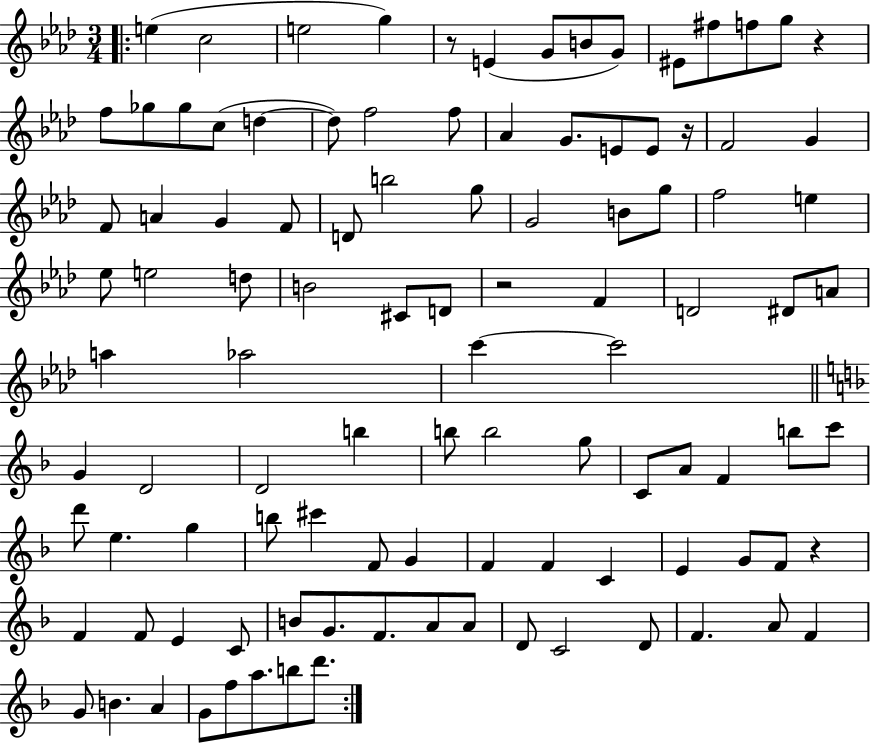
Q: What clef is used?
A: treble